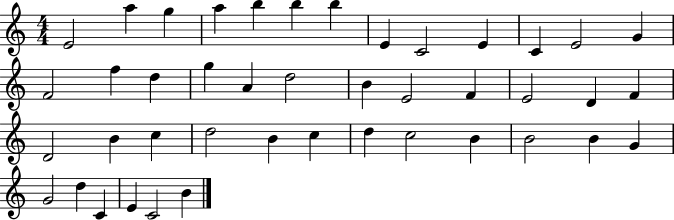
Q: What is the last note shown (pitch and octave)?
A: B4